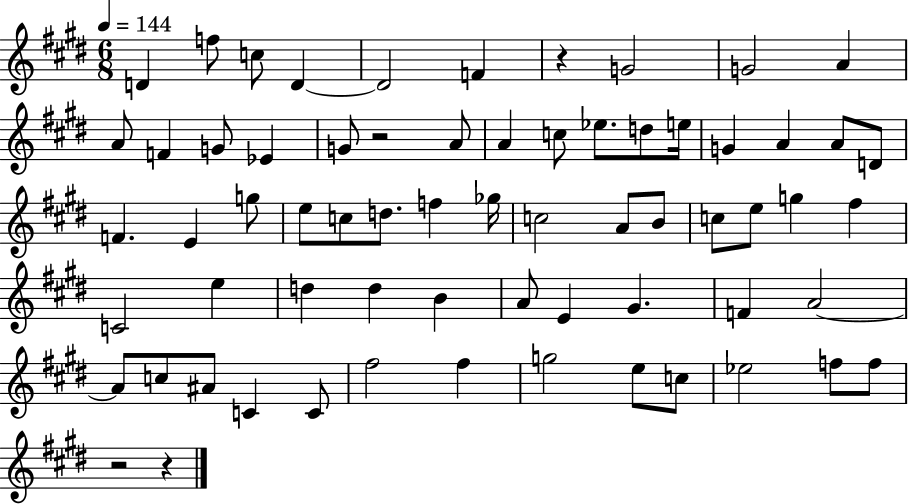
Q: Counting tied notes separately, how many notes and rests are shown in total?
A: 66